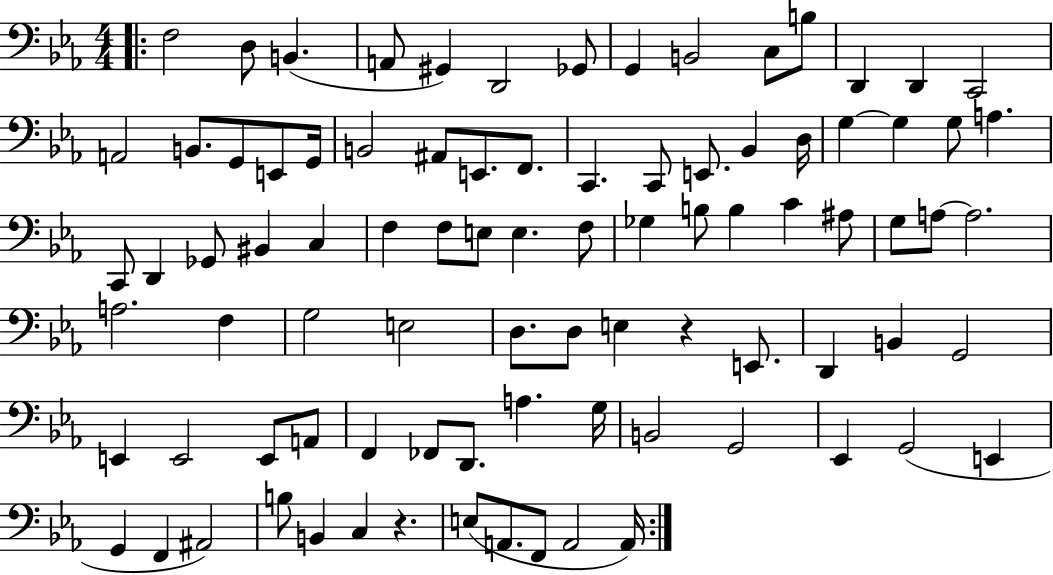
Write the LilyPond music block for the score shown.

{
  \clef bass
  \numericTimeSignature
  \time 4/4
  \key ees \major
  \repeat volta 2 { \bar ".|:" f2 d8 b,4.( | a,8 gis,4) d,2 ges,8 | g,4 b,2 c8 b8 | d,4 d,4 c,2 | \break a,2 b,8. g,8 e,8 g,16 | b,2 ais,8 e,8. f,8. | c,4. c,8 e,8. bes,4 d16 | g4~ g4 g8 a4. | \break c,8 d,4 ges,8 bis,4 c4 | f4 f8 e8 e4. f8 | ges4 b8 b4 c'4 ais8 | g8 a8~ a2. | \break a2. f4 | g2 e2 | d8. d8 e4 r4 e,8. | d,4 b,4 g,2 | \break e,4 e,2 e,8 a,8 | f,4 fes,8 d,8. a4. g16 | b,2 g,2 | ees,4 g,2( e,4 | \break g,4 f,4 ais,2) | b8 b,4 c4 r4. | e8( a,8. f,8 a,2 a,16) | }
}